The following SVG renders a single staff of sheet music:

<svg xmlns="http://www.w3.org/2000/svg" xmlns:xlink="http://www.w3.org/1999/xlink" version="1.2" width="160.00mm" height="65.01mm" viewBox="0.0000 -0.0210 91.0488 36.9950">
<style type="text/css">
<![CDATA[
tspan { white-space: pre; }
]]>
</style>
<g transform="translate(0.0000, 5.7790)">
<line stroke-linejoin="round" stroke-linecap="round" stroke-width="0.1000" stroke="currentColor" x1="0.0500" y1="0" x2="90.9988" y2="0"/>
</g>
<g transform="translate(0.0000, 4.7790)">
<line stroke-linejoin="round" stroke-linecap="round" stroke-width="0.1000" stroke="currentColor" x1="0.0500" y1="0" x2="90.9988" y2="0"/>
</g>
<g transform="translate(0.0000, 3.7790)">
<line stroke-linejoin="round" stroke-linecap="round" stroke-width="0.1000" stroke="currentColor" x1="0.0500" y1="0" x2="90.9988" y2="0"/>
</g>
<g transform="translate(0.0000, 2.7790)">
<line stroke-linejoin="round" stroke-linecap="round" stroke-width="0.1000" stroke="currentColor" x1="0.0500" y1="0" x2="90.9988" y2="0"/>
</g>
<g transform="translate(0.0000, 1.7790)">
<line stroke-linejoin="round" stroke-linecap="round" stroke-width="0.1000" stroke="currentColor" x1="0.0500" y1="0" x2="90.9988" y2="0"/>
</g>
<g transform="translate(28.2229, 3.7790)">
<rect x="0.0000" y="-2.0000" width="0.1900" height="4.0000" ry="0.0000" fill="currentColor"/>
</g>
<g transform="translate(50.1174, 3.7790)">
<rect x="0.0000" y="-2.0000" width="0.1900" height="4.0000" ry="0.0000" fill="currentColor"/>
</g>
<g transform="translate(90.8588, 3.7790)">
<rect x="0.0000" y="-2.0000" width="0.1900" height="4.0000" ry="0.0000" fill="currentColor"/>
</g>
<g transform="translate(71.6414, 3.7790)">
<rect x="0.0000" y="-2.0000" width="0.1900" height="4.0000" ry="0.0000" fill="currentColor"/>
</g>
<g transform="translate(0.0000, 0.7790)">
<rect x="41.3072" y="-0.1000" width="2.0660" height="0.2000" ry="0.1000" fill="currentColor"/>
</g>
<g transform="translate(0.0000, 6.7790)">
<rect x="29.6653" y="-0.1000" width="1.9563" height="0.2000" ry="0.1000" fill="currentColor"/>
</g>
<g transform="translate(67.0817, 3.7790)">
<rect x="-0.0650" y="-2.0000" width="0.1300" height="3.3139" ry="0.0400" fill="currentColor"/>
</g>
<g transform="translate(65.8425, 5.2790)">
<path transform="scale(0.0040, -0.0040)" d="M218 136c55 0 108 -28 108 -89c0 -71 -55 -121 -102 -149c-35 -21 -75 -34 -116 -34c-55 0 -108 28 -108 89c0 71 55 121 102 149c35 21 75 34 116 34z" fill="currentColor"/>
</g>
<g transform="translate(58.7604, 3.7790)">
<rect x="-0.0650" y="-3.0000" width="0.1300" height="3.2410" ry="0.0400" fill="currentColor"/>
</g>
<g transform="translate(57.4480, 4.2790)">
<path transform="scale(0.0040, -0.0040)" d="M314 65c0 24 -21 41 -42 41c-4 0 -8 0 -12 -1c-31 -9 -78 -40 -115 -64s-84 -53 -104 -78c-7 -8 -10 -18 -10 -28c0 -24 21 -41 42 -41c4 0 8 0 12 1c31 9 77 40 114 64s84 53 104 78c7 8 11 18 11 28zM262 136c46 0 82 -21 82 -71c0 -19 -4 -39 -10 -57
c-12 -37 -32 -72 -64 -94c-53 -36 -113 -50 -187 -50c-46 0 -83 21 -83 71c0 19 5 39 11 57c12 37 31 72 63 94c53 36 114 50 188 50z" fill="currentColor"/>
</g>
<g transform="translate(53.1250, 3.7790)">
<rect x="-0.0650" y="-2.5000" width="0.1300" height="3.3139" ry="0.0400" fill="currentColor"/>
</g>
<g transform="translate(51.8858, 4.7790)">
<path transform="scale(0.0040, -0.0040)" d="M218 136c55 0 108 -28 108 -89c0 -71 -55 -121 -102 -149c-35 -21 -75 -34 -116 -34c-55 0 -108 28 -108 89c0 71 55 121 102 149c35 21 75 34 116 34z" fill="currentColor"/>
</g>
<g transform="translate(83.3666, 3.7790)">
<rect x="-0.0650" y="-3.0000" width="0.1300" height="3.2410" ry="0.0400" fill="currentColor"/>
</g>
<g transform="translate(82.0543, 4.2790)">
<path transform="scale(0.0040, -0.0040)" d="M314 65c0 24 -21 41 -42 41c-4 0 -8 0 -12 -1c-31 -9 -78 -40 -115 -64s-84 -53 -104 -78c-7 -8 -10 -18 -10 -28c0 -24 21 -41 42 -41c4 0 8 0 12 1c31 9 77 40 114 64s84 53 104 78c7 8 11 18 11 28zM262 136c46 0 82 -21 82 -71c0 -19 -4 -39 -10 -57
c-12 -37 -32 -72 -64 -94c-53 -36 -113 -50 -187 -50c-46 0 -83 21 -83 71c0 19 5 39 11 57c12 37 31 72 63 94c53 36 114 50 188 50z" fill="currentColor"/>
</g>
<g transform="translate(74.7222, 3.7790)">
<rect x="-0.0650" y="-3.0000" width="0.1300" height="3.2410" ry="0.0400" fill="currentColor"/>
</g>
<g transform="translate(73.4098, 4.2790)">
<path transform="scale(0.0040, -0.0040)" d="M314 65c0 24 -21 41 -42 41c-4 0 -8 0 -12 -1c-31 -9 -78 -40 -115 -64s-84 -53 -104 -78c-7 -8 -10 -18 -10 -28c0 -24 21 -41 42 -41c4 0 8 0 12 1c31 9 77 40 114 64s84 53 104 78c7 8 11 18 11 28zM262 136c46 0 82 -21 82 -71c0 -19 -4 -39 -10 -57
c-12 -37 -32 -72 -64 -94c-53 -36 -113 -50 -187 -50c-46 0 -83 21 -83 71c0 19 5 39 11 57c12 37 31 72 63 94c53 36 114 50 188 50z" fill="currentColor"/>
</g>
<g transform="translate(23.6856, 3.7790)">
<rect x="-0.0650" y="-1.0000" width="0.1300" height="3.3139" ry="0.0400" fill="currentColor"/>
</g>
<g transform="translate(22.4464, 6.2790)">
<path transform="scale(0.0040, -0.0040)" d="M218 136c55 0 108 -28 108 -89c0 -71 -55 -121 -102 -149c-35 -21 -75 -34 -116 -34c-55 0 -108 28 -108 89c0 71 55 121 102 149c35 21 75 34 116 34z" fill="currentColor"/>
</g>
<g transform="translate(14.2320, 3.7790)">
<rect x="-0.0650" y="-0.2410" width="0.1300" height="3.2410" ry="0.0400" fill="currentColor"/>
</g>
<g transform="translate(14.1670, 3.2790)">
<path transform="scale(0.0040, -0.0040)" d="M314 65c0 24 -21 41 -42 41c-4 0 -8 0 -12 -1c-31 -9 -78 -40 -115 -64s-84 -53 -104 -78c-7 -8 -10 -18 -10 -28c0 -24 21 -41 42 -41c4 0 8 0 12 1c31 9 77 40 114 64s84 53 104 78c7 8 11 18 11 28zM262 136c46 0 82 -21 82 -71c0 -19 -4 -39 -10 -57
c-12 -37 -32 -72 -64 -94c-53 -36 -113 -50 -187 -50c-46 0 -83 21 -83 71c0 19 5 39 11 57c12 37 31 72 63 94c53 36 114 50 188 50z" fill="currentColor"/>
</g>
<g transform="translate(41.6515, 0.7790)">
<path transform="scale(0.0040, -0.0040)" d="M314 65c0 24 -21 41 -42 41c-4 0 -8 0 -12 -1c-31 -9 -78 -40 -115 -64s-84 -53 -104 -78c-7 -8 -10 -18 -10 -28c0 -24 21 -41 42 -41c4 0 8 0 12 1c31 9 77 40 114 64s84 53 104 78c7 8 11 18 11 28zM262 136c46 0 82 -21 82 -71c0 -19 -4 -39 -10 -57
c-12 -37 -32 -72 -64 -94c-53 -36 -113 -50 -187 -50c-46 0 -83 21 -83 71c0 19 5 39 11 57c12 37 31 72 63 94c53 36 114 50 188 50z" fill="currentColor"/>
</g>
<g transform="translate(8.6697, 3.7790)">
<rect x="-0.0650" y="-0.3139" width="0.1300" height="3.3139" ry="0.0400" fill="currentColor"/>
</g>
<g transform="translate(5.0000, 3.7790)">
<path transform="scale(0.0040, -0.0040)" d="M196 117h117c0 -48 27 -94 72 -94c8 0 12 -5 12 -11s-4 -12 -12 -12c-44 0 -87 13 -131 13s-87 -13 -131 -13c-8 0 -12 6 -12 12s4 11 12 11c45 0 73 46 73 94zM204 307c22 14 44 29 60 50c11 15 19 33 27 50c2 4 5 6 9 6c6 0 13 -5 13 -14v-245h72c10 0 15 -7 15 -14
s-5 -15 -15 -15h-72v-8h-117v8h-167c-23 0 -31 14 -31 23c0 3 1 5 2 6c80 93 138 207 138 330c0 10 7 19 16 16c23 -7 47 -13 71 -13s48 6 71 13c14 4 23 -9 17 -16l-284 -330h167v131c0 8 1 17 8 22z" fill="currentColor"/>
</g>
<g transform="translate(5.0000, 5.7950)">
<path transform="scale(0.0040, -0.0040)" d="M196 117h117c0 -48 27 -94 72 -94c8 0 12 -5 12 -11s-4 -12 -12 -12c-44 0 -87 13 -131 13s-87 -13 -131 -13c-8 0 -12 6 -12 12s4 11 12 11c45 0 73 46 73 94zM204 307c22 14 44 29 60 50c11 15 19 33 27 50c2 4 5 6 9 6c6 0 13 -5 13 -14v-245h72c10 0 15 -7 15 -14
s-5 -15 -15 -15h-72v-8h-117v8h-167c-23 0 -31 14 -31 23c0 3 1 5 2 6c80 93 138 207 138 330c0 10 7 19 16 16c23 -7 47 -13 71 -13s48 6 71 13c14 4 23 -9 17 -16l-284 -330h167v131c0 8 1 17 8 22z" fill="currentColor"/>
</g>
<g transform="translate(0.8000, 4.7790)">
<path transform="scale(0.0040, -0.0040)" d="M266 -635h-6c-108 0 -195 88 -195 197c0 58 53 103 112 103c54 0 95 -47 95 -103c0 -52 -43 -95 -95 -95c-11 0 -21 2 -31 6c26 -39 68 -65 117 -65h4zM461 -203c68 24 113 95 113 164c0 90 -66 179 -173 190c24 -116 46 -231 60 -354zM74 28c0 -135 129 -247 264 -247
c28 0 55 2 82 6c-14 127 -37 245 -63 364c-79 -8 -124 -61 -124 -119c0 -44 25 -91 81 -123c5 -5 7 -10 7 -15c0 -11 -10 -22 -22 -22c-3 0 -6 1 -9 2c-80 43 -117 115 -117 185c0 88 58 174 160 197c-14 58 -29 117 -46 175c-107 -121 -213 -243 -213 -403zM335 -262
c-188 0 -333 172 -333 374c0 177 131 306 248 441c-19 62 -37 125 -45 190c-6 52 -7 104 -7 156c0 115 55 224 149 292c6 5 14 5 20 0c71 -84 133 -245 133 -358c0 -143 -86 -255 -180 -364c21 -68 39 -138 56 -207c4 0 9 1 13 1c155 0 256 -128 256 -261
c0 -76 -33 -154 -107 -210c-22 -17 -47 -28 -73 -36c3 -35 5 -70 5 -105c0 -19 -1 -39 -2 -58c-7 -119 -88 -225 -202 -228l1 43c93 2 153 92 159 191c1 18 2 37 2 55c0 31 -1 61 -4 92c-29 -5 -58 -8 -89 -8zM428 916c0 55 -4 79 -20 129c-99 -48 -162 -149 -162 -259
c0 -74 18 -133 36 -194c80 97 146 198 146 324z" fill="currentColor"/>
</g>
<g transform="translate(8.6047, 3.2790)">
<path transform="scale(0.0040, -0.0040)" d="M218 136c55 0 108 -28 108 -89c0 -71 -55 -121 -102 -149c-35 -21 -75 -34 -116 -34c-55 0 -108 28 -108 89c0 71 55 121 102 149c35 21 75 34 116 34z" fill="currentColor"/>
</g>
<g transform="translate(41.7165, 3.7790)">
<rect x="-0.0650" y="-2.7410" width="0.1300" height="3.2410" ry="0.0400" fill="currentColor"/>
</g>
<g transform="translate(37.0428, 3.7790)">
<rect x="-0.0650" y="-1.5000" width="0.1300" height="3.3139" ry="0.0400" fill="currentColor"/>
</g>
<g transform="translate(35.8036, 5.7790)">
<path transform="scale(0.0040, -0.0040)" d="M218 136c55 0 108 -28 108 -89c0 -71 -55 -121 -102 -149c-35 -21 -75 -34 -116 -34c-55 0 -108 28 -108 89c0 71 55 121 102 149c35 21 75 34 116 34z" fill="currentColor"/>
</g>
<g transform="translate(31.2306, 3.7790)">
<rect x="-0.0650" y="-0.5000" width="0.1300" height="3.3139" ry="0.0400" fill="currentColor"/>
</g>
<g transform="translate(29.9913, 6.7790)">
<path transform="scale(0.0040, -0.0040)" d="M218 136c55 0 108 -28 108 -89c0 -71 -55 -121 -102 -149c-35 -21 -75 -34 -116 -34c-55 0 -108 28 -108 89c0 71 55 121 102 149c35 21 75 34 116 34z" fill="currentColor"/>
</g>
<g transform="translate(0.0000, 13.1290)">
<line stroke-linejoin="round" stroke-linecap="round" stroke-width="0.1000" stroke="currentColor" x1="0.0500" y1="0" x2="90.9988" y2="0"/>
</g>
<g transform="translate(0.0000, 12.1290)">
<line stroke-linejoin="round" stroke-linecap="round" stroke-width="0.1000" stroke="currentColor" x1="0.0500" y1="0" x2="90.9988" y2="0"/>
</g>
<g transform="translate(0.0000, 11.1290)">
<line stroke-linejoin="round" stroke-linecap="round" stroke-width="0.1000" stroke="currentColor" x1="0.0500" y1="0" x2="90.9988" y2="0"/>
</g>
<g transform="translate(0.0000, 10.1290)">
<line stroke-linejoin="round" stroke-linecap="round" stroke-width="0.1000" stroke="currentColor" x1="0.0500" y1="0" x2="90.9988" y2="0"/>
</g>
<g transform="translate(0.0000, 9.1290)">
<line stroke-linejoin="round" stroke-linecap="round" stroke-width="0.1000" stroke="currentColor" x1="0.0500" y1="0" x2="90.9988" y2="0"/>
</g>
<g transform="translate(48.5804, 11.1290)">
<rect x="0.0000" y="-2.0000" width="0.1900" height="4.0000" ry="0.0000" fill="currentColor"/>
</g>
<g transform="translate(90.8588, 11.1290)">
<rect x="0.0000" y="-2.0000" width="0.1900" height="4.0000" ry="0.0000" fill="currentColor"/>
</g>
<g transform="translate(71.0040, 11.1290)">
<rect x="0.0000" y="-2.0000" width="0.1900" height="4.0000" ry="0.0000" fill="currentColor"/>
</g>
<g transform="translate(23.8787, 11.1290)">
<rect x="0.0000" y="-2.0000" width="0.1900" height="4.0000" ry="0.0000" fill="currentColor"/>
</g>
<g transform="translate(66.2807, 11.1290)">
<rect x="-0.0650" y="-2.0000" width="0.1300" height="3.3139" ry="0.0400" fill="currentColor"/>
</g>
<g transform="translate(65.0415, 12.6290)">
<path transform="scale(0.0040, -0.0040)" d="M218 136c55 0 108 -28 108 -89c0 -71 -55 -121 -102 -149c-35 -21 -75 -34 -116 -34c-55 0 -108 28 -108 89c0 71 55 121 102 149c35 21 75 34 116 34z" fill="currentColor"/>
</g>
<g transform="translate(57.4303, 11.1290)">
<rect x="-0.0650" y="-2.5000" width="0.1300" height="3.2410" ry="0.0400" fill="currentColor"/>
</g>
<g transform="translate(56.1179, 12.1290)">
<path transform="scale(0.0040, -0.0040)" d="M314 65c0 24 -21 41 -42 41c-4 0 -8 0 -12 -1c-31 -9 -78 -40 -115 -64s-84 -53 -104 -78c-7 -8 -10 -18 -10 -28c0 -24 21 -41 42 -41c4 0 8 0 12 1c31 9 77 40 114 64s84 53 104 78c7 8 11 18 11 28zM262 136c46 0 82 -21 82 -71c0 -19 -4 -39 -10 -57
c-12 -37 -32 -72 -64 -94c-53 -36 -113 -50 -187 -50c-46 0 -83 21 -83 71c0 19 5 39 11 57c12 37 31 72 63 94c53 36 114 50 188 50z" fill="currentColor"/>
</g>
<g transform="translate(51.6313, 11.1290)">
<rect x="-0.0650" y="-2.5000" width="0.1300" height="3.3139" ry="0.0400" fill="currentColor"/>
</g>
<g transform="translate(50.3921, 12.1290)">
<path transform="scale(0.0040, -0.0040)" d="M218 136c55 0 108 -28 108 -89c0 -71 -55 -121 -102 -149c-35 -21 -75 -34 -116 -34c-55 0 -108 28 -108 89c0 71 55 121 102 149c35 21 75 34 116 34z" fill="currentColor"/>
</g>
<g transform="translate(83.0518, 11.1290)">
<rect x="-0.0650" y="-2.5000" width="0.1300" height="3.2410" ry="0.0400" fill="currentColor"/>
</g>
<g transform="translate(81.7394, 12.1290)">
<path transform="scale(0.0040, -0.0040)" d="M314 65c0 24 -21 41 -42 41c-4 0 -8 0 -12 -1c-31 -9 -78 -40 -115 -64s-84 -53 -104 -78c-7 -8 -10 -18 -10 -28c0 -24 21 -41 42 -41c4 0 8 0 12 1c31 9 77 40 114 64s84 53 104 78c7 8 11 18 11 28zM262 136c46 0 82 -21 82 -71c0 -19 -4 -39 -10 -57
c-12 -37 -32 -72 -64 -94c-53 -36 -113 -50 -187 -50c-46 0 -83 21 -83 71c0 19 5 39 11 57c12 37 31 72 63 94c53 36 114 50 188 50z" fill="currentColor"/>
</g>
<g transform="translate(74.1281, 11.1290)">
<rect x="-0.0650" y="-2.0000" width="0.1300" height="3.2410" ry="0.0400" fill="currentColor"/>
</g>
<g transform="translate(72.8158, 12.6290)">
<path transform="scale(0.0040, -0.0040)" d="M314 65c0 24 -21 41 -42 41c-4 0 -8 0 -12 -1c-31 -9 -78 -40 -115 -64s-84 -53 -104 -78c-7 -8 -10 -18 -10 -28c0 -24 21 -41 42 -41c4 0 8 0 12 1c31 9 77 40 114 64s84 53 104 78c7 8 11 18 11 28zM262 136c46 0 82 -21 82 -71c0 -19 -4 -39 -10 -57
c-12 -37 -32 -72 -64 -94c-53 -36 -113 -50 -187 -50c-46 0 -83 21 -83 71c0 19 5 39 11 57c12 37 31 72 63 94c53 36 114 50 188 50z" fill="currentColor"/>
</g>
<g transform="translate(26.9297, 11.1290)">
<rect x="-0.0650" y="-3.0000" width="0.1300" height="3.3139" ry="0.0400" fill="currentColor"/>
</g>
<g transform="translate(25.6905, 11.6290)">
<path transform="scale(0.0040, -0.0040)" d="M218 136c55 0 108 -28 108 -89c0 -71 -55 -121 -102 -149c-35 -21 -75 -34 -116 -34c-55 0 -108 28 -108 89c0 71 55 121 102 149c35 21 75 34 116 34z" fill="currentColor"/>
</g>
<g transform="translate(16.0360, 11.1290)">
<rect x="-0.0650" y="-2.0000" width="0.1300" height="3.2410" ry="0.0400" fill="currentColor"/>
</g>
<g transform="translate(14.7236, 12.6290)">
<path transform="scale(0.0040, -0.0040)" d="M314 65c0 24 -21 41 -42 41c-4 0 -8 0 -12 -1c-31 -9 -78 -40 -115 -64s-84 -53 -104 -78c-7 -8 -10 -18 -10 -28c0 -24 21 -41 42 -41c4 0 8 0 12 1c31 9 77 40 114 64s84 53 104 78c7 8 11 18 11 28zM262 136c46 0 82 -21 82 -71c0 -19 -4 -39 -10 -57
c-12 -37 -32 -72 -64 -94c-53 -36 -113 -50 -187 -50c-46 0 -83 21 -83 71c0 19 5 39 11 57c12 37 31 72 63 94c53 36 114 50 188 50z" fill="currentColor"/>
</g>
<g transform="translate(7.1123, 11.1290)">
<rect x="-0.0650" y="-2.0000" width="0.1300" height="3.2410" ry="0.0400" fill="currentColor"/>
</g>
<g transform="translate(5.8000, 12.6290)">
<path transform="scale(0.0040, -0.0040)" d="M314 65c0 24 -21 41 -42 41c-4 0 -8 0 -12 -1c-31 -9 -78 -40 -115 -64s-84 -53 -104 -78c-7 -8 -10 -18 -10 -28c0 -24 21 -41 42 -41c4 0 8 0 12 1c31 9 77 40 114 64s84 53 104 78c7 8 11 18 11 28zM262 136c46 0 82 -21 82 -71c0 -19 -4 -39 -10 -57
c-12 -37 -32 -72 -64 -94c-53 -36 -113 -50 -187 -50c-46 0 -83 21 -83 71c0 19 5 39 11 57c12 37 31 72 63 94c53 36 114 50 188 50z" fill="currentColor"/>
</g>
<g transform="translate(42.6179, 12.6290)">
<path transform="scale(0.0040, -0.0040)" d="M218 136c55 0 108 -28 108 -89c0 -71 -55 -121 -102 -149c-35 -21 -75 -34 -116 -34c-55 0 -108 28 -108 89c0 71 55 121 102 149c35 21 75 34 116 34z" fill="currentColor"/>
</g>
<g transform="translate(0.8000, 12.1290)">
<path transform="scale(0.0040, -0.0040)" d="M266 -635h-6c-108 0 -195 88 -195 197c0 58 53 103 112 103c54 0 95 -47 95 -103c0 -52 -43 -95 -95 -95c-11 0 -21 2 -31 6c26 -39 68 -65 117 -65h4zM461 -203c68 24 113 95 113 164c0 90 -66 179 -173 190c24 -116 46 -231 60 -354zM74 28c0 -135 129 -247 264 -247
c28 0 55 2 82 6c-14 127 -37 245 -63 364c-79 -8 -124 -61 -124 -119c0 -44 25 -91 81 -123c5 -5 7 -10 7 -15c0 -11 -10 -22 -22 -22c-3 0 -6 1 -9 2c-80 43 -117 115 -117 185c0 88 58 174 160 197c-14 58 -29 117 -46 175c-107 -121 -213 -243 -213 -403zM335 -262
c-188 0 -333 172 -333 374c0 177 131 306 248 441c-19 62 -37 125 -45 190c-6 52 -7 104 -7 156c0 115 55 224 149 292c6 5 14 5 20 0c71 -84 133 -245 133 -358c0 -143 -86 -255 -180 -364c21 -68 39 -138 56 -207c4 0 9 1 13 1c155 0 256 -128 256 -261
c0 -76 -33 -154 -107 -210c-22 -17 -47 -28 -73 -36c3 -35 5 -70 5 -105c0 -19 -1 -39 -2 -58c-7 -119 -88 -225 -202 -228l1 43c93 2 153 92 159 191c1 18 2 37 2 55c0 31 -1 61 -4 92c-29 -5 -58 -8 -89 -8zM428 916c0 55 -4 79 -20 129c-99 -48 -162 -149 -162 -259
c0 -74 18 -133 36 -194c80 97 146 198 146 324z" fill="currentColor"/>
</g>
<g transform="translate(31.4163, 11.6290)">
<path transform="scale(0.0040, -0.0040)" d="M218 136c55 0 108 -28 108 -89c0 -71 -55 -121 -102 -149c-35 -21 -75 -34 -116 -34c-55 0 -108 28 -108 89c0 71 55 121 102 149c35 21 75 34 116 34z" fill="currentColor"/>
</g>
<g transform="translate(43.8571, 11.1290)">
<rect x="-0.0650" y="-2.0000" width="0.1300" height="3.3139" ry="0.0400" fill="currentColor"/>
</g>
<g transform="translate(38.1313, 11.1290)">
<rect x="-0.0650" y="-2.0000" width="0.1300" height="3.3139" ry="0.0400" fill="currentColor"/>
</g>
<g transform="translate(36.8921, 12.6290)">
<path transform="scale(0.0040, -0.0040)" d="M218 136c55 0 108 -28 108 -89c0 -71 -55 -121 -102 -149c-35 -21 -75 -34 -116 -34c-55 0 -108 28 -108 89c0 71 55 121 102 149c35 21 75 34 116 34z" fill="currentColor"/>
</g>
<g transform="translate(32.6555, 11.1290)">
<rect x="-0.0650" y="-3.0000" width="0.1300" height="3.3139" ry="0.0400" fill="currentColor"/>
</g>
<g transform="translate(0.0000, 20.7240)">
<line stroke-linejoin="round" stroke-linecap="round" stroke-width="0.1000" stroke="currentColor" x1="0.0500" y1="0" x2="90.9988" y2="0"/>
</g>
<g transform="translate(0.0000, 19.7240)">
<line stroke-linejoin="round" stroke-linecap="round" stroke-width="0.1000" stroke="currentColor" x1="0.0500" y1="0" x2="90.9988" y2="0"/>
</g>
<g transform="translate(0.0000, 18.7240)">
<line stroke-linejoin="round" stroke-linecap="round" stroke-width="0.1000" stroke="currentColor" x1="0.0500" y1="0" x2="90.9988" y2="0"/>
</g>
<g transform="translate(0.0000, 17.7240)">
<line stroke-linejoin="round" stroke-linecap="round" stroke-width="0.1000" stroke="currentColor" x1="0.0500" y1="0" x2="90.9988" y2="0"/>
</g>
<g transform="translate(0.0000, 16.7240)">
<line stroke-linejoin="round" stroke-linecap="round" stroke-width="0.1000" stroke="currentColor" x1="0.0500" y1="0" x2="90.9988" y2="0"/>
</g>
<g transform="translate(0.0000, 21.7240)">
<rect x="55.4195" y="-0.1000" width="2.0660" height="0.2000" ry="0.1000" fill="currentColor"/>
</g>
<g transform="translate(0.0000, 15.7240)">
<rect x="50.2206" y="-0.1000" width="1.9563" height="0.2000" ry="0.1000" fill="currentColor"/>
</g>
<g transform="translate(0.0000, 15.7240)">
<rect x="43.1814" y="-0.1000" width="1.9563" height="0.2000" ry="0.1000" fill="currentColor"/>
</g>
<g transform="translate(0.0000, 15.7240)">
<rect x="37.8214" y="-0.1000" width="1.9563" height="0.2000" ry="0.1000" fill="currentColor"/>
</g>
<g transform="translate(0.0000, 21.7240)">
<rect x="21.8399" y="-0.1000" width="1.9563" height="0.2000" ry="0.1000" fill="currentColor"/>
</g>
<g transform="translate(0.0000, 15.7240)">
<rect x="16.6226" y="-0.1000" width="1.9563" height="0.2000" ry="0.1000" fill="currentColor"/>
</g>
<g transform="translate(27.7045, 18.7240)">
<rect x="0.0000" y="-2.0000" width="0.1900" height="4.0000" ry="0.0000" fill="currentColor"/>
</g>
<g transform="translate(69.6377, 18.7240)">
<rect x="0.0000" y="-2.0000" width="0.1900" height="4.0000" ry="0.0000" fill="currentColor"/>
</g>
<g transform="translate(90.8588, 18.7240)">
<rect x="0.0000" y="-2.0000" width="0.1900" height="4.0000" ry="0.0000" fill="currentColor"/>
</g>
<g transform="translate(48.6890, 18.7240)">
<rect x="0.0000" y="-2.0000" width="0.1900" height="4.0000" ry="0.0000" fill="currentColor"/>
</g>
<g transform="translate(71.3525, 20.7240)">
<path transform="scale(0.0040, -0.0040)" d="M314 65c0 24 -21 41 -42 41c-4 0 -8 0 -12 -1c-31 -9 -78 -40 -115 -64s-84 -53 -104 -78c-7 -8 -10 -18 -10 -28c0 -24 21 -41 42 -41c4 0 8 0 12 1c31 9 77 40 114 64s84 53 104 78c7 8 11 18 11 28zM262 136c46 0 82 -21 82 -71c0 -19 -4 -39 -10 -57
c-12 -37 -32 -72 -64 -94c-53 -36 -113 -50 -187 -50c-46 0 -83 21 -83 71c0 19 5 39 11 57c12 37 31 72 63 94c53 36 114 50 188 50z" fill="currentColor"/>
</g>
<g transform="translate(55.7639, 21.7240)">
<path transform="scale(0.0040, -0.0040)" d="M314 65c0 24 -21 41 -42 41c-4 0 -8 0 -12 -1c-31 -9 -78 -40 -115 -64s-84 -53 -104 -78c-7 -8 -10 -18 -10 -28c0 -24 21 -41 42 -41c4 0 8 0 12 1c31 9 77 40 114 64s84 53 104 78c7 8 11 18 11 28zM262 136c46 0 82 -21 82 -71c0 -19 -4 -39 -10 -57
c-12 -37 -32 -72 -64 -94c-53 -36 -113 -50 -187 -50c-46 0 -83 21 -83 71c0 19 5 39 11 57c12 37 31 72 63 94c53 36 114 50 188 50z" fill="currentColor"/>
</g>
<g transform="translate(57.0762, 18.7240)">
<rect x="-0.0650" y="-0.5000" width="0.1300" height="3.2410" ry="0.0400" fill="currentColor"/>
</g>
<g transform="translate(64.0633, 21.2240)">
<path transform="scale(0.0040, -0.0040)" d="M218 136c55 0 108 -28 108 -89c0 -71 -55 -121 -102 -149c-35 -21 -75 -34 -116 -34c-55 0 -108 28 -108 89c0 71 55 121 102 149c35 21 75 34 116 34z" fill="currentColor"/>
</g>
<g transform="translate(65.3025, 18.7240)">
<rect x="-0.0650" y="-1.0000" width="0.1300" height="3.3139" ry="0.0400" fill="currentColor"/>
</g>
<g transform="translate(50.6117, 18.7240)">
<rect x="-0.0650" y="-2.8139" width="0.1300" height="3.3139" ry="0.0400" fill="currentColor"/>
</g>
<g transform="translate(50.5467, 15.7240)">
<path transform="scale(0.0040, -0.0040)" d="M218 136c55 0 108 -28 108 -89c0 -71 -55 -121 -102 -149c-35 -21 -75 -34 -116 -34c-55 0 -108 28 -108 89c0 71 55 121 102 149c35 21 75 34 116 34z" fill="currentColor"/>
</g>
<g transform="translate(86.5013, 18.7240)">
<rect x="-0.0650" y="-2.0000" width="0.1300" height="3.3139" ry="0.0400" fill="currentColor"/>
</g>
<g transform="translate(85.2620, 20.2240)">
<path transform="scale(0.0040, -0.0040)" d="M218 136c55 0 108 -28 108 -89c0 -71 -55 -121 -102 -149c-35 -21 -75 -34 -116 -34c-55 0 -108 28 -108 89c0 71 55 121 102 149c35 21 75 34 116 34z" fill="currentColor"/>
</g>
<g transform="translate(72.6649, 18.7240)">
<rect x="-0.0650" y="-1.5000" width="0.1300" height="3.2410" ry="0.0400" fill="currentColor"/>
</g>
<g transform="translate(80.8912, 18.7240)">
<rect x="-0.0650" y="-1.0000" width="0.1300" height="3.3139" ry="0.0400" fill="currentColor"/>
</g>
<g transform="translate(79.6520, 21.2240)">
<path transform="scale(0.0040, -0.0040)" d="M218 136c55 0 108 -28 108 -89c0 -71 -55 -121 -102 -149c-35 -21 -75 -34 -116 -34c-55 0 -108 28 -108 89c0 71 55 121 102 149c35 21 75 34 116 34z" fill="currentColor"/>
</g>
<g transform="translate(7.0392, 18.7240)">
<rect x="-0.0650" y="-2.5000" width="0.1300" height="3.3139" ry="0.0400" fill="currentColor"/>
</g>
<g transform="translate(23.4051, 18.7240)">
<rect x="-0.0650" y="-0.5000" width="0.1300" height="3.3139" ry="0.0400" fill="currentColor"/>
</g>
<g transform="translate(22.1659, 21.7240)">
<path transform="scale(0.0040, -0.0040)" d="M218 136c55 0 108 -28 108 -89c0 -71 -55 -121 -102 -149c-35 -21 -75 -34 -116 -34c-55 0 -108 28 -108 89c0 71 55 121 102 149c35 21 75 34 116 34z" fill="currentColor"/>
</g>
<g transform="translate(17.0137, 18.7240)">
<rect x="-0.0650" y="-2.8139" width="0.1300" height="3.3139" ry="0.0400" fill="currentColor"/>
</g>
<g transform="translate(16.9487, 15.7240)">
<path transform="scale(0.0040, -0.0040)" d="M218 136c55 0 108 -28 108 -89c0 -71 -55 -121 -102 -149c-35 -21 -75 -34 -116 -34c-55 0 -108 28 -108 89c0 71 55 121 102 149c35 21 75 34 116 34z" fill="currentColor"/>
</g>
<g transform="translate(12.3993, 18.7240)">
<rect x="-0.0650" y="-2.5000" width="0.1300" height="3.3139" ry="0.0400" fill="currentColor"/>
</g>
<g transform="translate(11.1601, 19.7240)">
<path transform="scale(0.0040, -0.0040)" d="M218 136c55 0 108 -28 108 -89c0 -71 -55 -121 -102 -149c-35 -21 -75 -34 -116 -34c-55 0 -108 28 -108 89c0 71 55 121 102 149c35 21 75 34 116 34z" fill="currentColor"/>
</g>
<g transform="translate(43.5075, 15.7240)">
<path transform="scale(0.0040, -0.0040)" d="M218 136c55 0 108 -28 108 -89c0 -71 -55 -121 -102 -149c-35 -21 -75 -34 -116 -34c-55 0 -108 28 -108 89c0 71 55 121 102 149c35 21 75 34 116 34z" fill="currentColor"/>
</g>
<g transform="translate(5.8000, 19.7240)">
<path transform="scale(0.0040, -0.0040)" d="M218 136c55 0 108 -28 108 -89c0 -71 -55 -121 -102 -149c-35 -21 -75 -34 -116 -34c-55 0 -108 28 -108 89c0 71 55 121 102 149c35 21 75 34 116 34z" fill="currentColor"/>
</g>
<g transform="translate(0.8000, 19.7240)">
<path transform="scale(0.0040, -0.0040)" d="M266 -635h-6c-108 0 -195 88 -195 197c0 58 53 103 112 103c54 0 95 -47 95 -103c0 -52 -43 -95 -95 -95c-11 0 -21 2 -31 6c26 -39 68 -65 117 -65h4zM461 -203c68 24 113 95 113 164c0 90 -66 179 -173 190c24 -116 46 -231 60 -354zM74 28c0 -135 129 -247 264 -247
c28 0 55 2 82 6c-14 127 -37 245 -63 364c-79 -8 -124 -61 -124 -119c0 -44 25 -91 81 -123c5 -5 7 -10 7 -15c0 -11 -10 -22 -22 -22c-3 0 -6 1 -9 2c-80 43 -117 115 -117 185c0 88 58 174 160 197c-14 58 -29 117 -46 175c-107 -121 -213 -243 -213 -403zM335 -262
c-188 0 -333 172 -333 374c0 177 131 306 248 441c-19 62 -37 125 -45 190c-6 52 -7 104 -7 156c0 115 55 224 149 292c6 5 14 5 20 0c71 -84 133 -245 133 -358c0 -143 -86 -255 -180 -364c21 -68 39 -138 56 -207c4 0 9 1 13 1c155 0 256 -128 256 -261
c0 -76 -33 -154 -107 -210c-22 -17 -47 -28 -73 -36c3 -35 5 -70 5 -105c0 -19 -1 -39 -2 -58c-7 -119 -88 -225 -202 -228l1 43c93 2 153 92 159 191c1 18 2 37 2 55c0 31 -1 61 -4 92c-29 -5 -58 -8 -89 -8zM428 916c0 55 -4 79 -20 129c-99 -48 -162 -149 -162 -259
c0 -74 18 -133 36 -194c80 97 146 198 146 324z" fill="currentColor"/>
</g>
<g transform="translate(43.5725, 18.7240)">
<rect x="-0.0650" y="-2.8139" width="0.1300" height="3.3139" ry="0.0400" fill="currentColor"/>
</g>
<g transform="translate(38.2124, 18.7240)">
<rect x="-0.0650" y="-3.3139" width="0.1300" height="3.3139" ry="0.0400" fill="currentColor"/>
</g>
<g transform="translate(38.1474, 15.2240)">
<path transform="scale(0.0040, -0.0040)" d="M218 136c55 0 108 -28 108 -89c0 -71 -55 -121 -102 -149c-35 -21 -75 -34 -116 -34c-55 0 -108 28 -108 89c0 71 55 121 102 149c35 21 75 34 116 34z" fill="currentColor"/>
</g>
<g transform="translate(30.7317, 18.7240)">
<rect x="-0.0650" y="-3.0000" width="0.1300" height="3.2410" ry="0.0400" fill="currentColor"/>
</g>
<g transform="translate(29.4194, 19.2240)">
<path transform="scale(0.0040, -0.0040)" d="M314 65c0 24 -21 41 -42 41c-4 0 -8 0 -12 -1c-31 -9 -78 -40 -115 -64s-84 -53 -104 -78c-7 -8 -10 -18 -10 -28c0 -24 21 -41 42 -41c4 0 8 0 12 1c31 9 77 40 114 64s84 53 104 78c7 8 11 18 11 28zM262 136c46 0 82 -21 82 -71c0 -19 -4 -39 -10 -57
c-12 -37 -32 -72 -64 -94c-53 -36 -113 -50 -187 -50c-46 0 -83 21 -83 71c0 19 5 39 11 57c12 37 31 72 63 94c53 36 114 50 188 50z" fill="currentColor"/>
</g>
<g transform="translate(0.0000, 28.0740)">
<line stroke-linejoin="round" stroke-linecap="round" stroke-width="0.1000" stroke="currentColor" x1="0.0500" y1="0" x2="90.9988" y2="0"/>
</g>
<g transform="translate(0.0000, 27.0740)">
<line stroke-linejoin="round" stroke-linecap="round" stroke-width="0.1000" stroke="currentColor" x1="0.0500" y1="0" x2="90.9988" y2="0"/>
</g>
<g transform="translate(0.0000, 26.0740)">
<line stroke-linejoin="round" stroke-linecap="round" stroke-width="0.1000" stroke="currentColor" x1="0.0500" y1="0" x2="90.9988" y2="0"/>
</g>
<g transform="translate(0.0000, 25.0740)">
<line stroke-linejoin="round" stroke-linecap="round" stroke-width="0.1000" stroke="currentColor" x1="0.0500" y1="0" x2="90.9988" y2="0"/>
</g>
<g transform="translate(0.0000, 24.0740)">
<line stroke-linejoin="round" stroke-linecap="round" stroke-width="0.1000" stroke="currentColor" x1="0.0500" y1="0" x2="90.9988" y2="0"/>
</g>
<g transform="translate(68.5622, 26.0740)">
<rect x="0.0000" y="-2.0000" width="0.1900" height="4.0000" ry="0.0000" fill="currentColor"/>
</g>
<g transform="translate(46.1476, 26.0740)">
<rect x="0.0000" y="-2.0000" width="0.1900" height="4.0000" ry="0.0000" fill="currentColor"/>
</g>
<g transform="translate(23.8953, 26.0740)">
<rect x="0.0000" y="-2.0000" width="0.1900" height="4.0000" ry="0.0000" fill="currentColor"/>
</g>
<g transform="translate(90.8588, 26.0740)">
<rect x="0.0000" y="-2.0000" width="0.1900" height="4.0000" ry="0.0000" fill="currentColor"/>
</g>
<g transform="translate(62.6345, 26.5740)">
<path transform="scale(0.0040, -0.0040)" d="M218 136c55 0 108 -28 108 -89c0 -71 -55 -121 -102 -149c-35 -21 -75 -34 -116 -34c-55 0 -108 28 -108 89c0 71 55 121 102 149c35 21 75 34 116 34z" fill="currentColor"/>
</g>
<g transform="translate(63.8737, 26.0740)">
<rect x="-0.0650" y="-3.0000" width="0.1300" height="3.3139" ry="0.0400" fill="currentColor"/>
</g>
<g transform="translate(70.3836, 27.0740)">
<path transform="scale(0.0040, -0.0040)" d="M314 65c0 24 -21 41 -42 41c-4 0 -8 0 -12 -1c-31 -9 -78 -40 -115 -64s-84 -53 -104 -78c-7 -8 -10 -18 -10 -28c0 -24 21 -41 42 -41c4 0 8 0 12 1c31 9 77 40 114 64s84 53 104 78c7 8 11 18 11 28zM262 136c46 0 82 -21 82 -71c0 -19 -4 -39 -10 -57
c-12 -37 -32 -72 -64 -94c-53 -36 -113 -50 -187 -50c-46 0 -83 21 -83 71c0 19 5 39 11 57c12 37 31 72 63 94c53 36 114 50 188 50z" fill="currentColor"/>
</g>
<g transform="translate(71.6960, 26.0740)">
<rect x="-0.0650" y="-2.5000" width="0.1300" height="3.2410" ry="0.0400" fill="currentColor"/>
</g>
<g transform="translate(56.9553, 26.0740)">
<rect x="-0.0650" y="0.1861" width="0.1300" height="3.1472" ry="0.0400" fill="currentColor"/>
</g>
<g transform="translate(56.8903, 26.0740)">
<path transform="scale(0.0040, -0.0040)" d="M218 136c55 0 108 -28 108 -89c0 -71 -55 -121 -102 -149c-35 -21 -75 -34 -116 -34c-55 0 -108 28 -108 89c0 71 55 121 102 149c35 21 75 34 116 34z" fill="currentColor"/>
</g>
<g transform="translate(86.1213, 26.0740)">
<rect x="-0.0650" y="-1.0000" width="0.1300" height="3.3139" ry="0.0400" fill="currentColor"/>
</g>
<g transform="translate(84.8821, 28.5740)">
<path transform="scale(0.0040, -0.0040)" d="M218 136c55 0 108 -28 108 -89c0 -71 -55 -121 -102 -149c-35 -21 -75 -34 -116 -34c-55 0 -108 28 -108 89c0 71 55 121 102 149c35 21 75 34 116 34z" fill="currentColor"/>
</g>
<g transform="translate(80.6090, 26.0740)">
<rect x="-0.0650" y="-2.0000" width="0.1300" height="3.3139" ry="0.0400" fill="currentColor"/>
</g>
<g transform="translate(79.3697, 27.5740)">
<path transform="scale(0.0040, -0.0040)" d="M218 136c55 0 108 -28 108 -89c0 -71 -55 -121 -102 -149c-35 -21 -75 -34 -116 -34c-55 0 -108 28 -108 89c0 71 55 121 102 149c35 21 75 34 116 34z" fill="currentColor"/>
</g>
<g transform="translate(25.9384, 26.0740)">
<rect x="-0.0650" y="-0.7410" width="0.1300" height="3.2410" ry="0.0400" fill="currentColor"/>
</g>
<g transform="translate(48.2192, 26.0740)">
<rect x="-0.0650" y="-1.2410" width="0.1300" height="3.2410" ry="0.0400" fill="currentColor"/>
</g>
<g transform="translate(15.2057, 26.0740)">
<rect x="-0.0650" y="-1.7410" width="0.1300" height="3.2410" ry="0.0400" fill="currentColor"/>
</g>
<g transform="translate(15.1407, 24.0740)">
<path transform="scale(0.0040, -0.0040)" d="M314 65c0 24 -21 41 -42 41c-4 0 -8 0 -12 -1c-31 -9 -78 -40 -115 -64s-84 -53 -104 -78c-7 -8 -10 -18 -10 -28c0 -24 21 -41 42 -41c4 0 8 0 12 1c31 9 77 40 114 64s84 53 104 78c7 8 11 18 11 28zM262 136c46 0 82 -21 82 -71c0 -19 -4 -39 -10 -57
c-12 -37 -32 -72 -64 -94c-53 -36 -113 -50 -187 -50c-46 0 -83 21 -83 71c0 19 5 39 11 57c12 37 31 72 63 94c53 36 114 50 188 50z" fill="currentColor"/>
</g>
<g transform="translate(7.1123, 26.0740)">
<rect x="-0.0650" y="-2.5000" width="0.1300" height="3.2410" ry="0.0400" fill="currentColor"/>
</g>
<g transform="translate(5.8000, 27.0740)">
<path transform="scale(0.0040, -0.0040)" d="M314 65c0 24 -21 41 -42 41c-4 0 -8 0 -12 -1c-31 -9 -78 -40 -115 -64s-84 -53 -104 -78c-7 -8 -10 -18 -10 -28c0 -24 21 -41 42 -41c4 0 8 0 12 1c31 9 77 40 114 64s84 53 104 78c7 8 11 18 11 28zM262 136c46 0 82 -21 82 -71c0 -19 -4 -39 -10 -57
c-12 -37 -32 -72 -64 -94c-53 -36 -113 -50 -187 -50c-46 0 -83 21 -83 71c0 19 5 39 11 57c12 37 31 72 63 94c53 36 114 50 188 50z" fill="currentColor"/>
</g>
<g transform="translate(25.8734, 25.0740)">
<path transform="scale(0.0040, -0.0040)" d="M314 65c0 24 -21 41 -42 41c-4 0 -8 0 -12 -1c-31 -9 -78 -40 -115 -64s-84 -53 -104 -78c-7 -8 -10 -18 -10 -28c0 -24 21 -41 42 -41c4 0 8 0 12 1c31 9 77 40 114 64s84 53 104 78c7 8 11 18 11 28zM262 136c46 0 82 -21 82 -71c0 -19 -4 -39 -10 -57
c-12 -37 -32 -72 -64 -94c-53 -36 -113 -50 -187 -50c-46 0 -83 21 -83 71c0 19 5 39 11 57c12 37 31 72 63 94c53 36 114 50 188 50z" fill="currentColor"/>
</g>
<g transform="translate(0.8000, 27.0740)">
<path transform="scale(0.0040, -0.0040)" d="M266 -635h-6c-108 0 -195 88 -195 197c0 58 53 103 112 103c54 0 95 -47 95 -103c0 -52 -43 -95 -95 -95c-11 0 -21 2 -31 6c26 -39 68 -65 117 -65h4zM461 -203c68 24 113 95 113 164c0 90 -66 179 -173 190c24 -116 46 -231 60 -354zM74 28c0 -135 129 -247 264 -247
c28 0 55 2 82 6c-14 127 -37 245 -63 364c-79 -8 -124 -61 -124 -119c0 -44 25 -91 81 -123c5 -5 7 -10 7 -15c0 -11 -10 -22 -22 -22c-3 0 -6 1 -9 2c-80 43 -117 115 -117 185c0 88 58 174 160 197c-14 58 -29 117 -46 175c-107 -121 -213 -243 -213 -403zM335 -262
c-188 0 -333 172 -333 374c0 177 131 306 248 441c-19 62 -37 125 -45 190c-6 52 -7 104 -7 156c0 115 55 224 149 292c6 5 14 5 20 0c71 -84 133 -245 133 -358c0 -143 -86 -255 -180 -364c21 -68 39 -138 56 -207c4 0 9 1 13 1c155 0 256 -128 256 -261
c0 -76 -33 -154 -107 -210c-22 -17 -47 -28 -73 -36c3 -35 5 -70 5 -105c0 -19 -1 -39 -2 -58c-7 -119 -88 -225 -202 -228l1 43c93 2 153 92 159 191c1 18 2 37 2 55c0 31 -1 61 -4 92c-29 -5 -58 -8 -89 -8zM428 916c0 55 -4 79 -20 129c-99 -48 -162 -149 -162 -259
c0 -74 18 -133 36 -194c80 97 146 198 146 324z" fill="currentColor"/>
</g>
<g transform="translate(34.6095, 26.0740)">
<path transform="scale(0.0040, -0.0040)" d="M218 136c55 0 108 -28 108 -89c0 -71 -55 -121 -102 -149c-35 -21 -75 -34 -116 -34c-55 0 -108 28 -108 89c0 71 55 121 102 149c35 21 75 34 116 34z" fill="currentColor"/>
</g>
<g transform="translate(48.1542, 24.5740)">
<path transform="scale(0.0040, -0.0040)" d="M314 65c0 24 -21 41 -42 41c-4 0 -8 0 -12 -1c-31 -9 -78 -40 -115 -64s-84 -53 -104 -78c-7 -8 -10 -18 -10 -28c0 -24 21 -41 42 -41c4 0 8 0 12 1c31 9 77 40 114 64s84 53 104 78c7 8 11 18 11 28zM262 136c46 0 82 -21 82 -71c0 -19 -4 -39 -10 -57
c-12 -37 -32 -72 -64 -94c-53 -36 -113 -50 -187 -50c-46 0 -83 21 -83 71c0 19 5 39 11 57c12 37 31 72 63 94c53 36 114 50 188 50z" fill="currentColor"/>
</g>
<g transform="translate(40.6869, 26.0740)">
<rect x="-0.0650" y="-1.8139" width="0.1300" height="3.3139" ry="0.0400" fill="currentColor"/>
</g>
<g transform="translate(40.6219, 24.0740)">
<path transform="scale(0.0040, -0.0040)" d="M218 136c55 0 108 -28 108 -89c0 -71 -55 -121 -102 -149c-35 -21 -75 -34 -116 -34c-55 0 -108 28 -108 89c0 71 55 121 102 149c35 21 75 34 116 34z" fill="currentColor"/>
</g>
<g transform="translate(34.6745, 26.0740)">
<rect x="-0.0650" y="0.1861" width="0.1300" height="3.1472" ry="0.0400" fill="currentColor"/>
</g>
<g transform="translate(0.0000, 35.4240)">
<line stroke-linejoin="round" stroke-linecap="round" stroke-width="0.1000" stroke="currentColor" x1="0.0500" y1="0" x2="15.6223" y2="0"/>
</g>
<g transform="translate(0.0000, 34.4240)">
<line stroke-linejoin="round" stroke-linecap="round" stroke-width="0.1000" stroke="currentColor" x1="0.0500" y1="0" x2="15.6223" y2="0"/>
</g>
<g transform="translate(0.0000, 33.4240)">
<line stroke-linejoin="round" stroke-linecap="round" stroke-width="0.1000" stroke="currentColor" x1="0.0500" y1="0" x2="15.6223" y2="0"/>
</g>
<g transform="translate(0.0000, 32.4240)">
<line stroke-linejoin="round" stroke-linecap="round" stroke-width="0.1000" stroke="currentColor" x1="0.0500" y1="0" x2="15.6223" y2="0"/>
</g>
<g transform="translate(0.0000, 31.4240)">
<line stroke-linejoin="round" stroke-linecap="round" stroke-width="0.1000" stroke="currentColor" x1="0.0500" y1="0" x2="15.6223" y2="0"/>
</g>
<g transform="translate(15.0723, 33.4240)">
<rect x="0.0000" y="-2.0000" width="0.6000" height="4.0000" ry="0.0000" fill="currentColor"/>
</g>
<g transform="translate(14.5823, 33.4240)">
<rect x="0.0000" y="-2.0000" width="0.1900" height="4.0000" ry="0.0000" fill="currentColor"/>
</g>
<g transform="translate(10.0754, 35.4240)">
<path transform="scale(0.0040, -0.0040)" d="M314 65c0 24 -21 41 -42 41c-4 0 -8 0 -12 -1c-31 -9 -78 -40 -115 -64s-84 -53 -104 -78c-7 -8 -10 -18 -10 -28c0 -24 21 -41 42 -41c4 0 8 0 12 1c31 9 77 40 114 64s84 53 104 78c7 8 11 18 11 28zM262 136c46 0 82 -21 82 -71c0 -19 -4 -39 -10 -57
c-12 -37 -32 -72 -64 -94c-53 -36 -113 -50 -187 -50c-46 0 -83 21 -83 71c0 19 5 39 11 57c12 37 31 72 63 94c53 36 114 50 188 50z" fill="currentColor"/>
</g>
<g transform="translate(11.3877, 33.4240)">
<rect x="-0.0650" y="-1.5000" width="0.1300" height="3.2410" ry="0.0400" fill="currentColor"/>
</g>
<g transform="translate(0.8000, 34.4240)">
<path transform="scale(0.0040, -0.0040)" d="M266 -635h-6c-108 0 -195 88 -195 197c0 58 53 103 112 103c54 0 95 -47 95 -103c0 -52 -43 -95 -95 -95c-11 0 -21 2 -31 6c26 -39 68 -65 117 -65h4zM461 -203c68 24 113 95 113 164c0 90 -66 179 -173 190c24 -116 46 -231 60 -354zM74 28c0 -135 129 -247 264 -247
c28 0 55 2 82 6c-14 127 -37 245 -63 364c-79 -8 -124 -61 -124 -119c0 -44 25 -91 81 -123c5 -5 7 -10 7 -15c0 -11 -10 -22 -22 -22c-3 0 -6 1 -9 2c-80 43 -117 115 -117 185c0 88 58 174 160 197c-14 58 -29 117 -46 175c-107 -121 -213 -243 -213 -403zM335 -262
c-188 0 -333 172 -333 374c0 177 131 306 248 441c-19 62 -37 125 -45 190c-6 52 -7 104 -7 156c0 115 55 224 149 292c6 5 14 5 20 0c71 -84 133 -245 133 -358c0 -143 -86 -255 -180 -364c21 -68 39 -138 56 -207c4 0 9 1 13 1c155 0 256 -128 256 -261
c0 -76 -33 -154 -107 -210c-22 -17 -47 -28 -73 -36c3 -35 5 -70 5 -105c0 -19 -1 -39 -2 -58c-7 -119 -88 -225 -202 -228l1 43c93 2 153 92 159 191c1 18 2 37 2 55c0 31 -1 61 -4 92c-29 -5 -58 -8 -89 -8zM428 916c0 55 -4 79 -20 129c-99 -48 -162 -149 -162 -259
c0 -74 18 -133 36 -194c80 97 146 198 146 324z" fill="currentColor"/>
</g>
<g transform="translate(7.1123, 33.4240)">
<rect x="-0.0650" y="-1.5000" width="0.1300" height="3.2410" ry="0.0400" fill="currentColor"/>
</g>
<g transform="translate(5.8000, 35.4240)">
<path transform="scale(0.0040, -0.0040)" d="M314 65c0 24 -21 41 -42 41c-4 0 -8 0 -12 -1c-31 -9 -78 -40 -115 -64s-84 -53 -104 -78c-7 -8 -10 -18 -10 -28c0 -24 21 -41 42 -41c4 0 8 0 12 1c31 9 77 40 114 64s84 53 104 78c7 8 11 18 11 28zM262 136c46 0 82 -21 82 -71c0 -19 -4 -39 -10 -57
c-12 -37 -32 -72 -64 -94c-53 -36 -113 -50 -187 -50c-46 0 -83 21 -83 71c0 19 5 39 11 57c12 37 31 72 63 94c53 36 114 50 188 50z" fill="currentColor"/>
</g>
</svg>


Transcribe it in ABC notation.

X:1
T:
M:4/4
L:1/8
K:C
c2 c4 D2 | C2 E2 a4 | G2 A4 F2 | A4 A4 |
F4 F4 | A2 A2 F2 F2 | G2 G4 F2 | F4 G4 |
G2 G2 a2 C2 | A4 b2 a2 | a2 C4 D2 | E4 D2 F2 |
G4 f4 | d4 B2 f2 | e4 B2 A2 | G4 F2 D2 |
E4 E4 |]